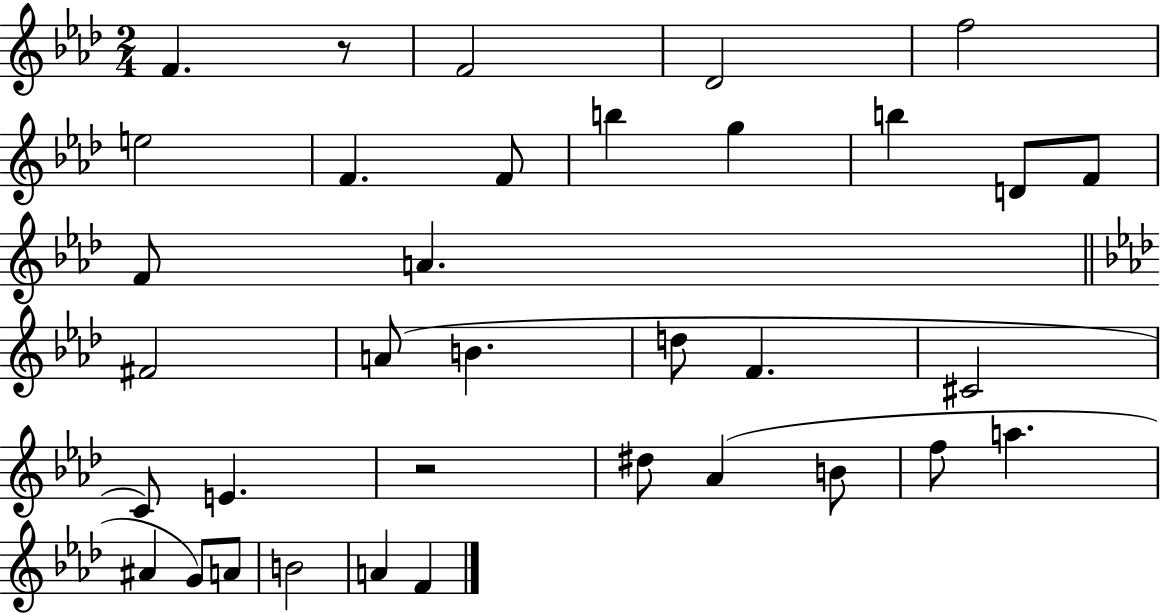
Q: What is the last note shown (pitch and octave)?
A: F4